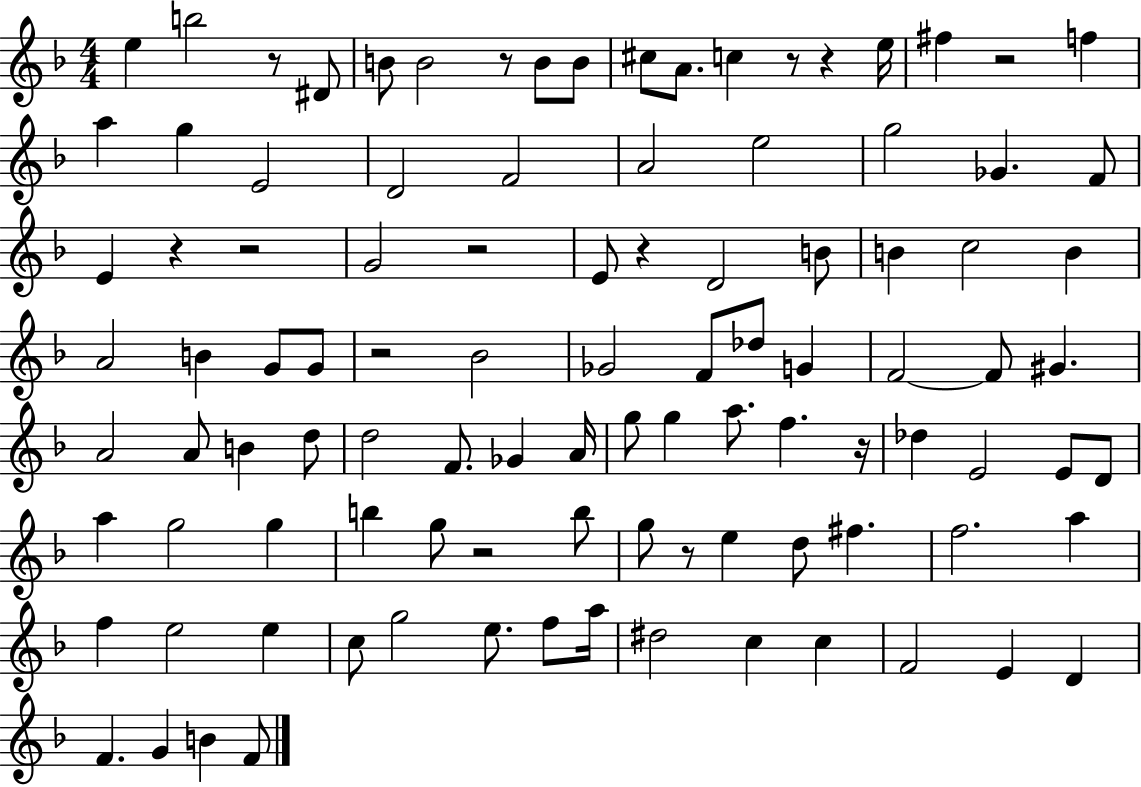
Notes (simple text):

E5/q B5/h R/e D#4/e B4/e B4/h R/e B4/e B4/e C#5/e A4/e. C5/q R/e R/q E5/s F#5/q R/h F5/q A5/q G5/q E4/h D4/h F4/h A4/h E5/h G5/h Gb4/q. F4/e E4/q R/q R/h G4/h R/h E4/e R/q D4/h B4/e B4/q C5/h B4/q A4/h B4/q G4/e G4/e R/h Bb4/h Gb4/h F4/e Db5/e G4/q F4/h F4/e G#4/q. A4/h A4/e B4/q D5/e D5/h F4/e. Gb4/q A4/s G5/e G5/q A5/e. F5/q. R/s Db5/q E4/h E4/e D4/e A5/q G5/h G5/q B5/q G5/e R/h B5/e G5/e R/e E5/q D5/e F#5/q. F5/h. A5/q F5/q E5/h E5/q C5/e G5/h E5/e. F5/e A5/s D#5/h C5/q C5/q F4/h E4/q D4/q F4/q. G4/q B4/q F4/e